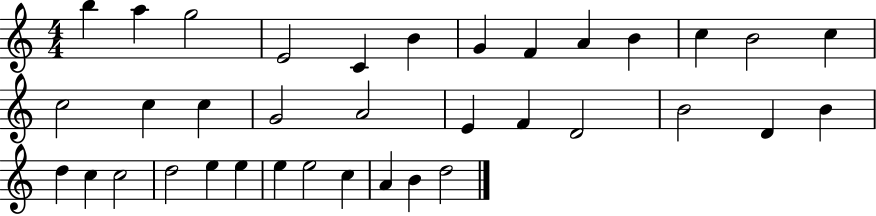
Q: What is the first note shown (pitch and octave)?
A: B5